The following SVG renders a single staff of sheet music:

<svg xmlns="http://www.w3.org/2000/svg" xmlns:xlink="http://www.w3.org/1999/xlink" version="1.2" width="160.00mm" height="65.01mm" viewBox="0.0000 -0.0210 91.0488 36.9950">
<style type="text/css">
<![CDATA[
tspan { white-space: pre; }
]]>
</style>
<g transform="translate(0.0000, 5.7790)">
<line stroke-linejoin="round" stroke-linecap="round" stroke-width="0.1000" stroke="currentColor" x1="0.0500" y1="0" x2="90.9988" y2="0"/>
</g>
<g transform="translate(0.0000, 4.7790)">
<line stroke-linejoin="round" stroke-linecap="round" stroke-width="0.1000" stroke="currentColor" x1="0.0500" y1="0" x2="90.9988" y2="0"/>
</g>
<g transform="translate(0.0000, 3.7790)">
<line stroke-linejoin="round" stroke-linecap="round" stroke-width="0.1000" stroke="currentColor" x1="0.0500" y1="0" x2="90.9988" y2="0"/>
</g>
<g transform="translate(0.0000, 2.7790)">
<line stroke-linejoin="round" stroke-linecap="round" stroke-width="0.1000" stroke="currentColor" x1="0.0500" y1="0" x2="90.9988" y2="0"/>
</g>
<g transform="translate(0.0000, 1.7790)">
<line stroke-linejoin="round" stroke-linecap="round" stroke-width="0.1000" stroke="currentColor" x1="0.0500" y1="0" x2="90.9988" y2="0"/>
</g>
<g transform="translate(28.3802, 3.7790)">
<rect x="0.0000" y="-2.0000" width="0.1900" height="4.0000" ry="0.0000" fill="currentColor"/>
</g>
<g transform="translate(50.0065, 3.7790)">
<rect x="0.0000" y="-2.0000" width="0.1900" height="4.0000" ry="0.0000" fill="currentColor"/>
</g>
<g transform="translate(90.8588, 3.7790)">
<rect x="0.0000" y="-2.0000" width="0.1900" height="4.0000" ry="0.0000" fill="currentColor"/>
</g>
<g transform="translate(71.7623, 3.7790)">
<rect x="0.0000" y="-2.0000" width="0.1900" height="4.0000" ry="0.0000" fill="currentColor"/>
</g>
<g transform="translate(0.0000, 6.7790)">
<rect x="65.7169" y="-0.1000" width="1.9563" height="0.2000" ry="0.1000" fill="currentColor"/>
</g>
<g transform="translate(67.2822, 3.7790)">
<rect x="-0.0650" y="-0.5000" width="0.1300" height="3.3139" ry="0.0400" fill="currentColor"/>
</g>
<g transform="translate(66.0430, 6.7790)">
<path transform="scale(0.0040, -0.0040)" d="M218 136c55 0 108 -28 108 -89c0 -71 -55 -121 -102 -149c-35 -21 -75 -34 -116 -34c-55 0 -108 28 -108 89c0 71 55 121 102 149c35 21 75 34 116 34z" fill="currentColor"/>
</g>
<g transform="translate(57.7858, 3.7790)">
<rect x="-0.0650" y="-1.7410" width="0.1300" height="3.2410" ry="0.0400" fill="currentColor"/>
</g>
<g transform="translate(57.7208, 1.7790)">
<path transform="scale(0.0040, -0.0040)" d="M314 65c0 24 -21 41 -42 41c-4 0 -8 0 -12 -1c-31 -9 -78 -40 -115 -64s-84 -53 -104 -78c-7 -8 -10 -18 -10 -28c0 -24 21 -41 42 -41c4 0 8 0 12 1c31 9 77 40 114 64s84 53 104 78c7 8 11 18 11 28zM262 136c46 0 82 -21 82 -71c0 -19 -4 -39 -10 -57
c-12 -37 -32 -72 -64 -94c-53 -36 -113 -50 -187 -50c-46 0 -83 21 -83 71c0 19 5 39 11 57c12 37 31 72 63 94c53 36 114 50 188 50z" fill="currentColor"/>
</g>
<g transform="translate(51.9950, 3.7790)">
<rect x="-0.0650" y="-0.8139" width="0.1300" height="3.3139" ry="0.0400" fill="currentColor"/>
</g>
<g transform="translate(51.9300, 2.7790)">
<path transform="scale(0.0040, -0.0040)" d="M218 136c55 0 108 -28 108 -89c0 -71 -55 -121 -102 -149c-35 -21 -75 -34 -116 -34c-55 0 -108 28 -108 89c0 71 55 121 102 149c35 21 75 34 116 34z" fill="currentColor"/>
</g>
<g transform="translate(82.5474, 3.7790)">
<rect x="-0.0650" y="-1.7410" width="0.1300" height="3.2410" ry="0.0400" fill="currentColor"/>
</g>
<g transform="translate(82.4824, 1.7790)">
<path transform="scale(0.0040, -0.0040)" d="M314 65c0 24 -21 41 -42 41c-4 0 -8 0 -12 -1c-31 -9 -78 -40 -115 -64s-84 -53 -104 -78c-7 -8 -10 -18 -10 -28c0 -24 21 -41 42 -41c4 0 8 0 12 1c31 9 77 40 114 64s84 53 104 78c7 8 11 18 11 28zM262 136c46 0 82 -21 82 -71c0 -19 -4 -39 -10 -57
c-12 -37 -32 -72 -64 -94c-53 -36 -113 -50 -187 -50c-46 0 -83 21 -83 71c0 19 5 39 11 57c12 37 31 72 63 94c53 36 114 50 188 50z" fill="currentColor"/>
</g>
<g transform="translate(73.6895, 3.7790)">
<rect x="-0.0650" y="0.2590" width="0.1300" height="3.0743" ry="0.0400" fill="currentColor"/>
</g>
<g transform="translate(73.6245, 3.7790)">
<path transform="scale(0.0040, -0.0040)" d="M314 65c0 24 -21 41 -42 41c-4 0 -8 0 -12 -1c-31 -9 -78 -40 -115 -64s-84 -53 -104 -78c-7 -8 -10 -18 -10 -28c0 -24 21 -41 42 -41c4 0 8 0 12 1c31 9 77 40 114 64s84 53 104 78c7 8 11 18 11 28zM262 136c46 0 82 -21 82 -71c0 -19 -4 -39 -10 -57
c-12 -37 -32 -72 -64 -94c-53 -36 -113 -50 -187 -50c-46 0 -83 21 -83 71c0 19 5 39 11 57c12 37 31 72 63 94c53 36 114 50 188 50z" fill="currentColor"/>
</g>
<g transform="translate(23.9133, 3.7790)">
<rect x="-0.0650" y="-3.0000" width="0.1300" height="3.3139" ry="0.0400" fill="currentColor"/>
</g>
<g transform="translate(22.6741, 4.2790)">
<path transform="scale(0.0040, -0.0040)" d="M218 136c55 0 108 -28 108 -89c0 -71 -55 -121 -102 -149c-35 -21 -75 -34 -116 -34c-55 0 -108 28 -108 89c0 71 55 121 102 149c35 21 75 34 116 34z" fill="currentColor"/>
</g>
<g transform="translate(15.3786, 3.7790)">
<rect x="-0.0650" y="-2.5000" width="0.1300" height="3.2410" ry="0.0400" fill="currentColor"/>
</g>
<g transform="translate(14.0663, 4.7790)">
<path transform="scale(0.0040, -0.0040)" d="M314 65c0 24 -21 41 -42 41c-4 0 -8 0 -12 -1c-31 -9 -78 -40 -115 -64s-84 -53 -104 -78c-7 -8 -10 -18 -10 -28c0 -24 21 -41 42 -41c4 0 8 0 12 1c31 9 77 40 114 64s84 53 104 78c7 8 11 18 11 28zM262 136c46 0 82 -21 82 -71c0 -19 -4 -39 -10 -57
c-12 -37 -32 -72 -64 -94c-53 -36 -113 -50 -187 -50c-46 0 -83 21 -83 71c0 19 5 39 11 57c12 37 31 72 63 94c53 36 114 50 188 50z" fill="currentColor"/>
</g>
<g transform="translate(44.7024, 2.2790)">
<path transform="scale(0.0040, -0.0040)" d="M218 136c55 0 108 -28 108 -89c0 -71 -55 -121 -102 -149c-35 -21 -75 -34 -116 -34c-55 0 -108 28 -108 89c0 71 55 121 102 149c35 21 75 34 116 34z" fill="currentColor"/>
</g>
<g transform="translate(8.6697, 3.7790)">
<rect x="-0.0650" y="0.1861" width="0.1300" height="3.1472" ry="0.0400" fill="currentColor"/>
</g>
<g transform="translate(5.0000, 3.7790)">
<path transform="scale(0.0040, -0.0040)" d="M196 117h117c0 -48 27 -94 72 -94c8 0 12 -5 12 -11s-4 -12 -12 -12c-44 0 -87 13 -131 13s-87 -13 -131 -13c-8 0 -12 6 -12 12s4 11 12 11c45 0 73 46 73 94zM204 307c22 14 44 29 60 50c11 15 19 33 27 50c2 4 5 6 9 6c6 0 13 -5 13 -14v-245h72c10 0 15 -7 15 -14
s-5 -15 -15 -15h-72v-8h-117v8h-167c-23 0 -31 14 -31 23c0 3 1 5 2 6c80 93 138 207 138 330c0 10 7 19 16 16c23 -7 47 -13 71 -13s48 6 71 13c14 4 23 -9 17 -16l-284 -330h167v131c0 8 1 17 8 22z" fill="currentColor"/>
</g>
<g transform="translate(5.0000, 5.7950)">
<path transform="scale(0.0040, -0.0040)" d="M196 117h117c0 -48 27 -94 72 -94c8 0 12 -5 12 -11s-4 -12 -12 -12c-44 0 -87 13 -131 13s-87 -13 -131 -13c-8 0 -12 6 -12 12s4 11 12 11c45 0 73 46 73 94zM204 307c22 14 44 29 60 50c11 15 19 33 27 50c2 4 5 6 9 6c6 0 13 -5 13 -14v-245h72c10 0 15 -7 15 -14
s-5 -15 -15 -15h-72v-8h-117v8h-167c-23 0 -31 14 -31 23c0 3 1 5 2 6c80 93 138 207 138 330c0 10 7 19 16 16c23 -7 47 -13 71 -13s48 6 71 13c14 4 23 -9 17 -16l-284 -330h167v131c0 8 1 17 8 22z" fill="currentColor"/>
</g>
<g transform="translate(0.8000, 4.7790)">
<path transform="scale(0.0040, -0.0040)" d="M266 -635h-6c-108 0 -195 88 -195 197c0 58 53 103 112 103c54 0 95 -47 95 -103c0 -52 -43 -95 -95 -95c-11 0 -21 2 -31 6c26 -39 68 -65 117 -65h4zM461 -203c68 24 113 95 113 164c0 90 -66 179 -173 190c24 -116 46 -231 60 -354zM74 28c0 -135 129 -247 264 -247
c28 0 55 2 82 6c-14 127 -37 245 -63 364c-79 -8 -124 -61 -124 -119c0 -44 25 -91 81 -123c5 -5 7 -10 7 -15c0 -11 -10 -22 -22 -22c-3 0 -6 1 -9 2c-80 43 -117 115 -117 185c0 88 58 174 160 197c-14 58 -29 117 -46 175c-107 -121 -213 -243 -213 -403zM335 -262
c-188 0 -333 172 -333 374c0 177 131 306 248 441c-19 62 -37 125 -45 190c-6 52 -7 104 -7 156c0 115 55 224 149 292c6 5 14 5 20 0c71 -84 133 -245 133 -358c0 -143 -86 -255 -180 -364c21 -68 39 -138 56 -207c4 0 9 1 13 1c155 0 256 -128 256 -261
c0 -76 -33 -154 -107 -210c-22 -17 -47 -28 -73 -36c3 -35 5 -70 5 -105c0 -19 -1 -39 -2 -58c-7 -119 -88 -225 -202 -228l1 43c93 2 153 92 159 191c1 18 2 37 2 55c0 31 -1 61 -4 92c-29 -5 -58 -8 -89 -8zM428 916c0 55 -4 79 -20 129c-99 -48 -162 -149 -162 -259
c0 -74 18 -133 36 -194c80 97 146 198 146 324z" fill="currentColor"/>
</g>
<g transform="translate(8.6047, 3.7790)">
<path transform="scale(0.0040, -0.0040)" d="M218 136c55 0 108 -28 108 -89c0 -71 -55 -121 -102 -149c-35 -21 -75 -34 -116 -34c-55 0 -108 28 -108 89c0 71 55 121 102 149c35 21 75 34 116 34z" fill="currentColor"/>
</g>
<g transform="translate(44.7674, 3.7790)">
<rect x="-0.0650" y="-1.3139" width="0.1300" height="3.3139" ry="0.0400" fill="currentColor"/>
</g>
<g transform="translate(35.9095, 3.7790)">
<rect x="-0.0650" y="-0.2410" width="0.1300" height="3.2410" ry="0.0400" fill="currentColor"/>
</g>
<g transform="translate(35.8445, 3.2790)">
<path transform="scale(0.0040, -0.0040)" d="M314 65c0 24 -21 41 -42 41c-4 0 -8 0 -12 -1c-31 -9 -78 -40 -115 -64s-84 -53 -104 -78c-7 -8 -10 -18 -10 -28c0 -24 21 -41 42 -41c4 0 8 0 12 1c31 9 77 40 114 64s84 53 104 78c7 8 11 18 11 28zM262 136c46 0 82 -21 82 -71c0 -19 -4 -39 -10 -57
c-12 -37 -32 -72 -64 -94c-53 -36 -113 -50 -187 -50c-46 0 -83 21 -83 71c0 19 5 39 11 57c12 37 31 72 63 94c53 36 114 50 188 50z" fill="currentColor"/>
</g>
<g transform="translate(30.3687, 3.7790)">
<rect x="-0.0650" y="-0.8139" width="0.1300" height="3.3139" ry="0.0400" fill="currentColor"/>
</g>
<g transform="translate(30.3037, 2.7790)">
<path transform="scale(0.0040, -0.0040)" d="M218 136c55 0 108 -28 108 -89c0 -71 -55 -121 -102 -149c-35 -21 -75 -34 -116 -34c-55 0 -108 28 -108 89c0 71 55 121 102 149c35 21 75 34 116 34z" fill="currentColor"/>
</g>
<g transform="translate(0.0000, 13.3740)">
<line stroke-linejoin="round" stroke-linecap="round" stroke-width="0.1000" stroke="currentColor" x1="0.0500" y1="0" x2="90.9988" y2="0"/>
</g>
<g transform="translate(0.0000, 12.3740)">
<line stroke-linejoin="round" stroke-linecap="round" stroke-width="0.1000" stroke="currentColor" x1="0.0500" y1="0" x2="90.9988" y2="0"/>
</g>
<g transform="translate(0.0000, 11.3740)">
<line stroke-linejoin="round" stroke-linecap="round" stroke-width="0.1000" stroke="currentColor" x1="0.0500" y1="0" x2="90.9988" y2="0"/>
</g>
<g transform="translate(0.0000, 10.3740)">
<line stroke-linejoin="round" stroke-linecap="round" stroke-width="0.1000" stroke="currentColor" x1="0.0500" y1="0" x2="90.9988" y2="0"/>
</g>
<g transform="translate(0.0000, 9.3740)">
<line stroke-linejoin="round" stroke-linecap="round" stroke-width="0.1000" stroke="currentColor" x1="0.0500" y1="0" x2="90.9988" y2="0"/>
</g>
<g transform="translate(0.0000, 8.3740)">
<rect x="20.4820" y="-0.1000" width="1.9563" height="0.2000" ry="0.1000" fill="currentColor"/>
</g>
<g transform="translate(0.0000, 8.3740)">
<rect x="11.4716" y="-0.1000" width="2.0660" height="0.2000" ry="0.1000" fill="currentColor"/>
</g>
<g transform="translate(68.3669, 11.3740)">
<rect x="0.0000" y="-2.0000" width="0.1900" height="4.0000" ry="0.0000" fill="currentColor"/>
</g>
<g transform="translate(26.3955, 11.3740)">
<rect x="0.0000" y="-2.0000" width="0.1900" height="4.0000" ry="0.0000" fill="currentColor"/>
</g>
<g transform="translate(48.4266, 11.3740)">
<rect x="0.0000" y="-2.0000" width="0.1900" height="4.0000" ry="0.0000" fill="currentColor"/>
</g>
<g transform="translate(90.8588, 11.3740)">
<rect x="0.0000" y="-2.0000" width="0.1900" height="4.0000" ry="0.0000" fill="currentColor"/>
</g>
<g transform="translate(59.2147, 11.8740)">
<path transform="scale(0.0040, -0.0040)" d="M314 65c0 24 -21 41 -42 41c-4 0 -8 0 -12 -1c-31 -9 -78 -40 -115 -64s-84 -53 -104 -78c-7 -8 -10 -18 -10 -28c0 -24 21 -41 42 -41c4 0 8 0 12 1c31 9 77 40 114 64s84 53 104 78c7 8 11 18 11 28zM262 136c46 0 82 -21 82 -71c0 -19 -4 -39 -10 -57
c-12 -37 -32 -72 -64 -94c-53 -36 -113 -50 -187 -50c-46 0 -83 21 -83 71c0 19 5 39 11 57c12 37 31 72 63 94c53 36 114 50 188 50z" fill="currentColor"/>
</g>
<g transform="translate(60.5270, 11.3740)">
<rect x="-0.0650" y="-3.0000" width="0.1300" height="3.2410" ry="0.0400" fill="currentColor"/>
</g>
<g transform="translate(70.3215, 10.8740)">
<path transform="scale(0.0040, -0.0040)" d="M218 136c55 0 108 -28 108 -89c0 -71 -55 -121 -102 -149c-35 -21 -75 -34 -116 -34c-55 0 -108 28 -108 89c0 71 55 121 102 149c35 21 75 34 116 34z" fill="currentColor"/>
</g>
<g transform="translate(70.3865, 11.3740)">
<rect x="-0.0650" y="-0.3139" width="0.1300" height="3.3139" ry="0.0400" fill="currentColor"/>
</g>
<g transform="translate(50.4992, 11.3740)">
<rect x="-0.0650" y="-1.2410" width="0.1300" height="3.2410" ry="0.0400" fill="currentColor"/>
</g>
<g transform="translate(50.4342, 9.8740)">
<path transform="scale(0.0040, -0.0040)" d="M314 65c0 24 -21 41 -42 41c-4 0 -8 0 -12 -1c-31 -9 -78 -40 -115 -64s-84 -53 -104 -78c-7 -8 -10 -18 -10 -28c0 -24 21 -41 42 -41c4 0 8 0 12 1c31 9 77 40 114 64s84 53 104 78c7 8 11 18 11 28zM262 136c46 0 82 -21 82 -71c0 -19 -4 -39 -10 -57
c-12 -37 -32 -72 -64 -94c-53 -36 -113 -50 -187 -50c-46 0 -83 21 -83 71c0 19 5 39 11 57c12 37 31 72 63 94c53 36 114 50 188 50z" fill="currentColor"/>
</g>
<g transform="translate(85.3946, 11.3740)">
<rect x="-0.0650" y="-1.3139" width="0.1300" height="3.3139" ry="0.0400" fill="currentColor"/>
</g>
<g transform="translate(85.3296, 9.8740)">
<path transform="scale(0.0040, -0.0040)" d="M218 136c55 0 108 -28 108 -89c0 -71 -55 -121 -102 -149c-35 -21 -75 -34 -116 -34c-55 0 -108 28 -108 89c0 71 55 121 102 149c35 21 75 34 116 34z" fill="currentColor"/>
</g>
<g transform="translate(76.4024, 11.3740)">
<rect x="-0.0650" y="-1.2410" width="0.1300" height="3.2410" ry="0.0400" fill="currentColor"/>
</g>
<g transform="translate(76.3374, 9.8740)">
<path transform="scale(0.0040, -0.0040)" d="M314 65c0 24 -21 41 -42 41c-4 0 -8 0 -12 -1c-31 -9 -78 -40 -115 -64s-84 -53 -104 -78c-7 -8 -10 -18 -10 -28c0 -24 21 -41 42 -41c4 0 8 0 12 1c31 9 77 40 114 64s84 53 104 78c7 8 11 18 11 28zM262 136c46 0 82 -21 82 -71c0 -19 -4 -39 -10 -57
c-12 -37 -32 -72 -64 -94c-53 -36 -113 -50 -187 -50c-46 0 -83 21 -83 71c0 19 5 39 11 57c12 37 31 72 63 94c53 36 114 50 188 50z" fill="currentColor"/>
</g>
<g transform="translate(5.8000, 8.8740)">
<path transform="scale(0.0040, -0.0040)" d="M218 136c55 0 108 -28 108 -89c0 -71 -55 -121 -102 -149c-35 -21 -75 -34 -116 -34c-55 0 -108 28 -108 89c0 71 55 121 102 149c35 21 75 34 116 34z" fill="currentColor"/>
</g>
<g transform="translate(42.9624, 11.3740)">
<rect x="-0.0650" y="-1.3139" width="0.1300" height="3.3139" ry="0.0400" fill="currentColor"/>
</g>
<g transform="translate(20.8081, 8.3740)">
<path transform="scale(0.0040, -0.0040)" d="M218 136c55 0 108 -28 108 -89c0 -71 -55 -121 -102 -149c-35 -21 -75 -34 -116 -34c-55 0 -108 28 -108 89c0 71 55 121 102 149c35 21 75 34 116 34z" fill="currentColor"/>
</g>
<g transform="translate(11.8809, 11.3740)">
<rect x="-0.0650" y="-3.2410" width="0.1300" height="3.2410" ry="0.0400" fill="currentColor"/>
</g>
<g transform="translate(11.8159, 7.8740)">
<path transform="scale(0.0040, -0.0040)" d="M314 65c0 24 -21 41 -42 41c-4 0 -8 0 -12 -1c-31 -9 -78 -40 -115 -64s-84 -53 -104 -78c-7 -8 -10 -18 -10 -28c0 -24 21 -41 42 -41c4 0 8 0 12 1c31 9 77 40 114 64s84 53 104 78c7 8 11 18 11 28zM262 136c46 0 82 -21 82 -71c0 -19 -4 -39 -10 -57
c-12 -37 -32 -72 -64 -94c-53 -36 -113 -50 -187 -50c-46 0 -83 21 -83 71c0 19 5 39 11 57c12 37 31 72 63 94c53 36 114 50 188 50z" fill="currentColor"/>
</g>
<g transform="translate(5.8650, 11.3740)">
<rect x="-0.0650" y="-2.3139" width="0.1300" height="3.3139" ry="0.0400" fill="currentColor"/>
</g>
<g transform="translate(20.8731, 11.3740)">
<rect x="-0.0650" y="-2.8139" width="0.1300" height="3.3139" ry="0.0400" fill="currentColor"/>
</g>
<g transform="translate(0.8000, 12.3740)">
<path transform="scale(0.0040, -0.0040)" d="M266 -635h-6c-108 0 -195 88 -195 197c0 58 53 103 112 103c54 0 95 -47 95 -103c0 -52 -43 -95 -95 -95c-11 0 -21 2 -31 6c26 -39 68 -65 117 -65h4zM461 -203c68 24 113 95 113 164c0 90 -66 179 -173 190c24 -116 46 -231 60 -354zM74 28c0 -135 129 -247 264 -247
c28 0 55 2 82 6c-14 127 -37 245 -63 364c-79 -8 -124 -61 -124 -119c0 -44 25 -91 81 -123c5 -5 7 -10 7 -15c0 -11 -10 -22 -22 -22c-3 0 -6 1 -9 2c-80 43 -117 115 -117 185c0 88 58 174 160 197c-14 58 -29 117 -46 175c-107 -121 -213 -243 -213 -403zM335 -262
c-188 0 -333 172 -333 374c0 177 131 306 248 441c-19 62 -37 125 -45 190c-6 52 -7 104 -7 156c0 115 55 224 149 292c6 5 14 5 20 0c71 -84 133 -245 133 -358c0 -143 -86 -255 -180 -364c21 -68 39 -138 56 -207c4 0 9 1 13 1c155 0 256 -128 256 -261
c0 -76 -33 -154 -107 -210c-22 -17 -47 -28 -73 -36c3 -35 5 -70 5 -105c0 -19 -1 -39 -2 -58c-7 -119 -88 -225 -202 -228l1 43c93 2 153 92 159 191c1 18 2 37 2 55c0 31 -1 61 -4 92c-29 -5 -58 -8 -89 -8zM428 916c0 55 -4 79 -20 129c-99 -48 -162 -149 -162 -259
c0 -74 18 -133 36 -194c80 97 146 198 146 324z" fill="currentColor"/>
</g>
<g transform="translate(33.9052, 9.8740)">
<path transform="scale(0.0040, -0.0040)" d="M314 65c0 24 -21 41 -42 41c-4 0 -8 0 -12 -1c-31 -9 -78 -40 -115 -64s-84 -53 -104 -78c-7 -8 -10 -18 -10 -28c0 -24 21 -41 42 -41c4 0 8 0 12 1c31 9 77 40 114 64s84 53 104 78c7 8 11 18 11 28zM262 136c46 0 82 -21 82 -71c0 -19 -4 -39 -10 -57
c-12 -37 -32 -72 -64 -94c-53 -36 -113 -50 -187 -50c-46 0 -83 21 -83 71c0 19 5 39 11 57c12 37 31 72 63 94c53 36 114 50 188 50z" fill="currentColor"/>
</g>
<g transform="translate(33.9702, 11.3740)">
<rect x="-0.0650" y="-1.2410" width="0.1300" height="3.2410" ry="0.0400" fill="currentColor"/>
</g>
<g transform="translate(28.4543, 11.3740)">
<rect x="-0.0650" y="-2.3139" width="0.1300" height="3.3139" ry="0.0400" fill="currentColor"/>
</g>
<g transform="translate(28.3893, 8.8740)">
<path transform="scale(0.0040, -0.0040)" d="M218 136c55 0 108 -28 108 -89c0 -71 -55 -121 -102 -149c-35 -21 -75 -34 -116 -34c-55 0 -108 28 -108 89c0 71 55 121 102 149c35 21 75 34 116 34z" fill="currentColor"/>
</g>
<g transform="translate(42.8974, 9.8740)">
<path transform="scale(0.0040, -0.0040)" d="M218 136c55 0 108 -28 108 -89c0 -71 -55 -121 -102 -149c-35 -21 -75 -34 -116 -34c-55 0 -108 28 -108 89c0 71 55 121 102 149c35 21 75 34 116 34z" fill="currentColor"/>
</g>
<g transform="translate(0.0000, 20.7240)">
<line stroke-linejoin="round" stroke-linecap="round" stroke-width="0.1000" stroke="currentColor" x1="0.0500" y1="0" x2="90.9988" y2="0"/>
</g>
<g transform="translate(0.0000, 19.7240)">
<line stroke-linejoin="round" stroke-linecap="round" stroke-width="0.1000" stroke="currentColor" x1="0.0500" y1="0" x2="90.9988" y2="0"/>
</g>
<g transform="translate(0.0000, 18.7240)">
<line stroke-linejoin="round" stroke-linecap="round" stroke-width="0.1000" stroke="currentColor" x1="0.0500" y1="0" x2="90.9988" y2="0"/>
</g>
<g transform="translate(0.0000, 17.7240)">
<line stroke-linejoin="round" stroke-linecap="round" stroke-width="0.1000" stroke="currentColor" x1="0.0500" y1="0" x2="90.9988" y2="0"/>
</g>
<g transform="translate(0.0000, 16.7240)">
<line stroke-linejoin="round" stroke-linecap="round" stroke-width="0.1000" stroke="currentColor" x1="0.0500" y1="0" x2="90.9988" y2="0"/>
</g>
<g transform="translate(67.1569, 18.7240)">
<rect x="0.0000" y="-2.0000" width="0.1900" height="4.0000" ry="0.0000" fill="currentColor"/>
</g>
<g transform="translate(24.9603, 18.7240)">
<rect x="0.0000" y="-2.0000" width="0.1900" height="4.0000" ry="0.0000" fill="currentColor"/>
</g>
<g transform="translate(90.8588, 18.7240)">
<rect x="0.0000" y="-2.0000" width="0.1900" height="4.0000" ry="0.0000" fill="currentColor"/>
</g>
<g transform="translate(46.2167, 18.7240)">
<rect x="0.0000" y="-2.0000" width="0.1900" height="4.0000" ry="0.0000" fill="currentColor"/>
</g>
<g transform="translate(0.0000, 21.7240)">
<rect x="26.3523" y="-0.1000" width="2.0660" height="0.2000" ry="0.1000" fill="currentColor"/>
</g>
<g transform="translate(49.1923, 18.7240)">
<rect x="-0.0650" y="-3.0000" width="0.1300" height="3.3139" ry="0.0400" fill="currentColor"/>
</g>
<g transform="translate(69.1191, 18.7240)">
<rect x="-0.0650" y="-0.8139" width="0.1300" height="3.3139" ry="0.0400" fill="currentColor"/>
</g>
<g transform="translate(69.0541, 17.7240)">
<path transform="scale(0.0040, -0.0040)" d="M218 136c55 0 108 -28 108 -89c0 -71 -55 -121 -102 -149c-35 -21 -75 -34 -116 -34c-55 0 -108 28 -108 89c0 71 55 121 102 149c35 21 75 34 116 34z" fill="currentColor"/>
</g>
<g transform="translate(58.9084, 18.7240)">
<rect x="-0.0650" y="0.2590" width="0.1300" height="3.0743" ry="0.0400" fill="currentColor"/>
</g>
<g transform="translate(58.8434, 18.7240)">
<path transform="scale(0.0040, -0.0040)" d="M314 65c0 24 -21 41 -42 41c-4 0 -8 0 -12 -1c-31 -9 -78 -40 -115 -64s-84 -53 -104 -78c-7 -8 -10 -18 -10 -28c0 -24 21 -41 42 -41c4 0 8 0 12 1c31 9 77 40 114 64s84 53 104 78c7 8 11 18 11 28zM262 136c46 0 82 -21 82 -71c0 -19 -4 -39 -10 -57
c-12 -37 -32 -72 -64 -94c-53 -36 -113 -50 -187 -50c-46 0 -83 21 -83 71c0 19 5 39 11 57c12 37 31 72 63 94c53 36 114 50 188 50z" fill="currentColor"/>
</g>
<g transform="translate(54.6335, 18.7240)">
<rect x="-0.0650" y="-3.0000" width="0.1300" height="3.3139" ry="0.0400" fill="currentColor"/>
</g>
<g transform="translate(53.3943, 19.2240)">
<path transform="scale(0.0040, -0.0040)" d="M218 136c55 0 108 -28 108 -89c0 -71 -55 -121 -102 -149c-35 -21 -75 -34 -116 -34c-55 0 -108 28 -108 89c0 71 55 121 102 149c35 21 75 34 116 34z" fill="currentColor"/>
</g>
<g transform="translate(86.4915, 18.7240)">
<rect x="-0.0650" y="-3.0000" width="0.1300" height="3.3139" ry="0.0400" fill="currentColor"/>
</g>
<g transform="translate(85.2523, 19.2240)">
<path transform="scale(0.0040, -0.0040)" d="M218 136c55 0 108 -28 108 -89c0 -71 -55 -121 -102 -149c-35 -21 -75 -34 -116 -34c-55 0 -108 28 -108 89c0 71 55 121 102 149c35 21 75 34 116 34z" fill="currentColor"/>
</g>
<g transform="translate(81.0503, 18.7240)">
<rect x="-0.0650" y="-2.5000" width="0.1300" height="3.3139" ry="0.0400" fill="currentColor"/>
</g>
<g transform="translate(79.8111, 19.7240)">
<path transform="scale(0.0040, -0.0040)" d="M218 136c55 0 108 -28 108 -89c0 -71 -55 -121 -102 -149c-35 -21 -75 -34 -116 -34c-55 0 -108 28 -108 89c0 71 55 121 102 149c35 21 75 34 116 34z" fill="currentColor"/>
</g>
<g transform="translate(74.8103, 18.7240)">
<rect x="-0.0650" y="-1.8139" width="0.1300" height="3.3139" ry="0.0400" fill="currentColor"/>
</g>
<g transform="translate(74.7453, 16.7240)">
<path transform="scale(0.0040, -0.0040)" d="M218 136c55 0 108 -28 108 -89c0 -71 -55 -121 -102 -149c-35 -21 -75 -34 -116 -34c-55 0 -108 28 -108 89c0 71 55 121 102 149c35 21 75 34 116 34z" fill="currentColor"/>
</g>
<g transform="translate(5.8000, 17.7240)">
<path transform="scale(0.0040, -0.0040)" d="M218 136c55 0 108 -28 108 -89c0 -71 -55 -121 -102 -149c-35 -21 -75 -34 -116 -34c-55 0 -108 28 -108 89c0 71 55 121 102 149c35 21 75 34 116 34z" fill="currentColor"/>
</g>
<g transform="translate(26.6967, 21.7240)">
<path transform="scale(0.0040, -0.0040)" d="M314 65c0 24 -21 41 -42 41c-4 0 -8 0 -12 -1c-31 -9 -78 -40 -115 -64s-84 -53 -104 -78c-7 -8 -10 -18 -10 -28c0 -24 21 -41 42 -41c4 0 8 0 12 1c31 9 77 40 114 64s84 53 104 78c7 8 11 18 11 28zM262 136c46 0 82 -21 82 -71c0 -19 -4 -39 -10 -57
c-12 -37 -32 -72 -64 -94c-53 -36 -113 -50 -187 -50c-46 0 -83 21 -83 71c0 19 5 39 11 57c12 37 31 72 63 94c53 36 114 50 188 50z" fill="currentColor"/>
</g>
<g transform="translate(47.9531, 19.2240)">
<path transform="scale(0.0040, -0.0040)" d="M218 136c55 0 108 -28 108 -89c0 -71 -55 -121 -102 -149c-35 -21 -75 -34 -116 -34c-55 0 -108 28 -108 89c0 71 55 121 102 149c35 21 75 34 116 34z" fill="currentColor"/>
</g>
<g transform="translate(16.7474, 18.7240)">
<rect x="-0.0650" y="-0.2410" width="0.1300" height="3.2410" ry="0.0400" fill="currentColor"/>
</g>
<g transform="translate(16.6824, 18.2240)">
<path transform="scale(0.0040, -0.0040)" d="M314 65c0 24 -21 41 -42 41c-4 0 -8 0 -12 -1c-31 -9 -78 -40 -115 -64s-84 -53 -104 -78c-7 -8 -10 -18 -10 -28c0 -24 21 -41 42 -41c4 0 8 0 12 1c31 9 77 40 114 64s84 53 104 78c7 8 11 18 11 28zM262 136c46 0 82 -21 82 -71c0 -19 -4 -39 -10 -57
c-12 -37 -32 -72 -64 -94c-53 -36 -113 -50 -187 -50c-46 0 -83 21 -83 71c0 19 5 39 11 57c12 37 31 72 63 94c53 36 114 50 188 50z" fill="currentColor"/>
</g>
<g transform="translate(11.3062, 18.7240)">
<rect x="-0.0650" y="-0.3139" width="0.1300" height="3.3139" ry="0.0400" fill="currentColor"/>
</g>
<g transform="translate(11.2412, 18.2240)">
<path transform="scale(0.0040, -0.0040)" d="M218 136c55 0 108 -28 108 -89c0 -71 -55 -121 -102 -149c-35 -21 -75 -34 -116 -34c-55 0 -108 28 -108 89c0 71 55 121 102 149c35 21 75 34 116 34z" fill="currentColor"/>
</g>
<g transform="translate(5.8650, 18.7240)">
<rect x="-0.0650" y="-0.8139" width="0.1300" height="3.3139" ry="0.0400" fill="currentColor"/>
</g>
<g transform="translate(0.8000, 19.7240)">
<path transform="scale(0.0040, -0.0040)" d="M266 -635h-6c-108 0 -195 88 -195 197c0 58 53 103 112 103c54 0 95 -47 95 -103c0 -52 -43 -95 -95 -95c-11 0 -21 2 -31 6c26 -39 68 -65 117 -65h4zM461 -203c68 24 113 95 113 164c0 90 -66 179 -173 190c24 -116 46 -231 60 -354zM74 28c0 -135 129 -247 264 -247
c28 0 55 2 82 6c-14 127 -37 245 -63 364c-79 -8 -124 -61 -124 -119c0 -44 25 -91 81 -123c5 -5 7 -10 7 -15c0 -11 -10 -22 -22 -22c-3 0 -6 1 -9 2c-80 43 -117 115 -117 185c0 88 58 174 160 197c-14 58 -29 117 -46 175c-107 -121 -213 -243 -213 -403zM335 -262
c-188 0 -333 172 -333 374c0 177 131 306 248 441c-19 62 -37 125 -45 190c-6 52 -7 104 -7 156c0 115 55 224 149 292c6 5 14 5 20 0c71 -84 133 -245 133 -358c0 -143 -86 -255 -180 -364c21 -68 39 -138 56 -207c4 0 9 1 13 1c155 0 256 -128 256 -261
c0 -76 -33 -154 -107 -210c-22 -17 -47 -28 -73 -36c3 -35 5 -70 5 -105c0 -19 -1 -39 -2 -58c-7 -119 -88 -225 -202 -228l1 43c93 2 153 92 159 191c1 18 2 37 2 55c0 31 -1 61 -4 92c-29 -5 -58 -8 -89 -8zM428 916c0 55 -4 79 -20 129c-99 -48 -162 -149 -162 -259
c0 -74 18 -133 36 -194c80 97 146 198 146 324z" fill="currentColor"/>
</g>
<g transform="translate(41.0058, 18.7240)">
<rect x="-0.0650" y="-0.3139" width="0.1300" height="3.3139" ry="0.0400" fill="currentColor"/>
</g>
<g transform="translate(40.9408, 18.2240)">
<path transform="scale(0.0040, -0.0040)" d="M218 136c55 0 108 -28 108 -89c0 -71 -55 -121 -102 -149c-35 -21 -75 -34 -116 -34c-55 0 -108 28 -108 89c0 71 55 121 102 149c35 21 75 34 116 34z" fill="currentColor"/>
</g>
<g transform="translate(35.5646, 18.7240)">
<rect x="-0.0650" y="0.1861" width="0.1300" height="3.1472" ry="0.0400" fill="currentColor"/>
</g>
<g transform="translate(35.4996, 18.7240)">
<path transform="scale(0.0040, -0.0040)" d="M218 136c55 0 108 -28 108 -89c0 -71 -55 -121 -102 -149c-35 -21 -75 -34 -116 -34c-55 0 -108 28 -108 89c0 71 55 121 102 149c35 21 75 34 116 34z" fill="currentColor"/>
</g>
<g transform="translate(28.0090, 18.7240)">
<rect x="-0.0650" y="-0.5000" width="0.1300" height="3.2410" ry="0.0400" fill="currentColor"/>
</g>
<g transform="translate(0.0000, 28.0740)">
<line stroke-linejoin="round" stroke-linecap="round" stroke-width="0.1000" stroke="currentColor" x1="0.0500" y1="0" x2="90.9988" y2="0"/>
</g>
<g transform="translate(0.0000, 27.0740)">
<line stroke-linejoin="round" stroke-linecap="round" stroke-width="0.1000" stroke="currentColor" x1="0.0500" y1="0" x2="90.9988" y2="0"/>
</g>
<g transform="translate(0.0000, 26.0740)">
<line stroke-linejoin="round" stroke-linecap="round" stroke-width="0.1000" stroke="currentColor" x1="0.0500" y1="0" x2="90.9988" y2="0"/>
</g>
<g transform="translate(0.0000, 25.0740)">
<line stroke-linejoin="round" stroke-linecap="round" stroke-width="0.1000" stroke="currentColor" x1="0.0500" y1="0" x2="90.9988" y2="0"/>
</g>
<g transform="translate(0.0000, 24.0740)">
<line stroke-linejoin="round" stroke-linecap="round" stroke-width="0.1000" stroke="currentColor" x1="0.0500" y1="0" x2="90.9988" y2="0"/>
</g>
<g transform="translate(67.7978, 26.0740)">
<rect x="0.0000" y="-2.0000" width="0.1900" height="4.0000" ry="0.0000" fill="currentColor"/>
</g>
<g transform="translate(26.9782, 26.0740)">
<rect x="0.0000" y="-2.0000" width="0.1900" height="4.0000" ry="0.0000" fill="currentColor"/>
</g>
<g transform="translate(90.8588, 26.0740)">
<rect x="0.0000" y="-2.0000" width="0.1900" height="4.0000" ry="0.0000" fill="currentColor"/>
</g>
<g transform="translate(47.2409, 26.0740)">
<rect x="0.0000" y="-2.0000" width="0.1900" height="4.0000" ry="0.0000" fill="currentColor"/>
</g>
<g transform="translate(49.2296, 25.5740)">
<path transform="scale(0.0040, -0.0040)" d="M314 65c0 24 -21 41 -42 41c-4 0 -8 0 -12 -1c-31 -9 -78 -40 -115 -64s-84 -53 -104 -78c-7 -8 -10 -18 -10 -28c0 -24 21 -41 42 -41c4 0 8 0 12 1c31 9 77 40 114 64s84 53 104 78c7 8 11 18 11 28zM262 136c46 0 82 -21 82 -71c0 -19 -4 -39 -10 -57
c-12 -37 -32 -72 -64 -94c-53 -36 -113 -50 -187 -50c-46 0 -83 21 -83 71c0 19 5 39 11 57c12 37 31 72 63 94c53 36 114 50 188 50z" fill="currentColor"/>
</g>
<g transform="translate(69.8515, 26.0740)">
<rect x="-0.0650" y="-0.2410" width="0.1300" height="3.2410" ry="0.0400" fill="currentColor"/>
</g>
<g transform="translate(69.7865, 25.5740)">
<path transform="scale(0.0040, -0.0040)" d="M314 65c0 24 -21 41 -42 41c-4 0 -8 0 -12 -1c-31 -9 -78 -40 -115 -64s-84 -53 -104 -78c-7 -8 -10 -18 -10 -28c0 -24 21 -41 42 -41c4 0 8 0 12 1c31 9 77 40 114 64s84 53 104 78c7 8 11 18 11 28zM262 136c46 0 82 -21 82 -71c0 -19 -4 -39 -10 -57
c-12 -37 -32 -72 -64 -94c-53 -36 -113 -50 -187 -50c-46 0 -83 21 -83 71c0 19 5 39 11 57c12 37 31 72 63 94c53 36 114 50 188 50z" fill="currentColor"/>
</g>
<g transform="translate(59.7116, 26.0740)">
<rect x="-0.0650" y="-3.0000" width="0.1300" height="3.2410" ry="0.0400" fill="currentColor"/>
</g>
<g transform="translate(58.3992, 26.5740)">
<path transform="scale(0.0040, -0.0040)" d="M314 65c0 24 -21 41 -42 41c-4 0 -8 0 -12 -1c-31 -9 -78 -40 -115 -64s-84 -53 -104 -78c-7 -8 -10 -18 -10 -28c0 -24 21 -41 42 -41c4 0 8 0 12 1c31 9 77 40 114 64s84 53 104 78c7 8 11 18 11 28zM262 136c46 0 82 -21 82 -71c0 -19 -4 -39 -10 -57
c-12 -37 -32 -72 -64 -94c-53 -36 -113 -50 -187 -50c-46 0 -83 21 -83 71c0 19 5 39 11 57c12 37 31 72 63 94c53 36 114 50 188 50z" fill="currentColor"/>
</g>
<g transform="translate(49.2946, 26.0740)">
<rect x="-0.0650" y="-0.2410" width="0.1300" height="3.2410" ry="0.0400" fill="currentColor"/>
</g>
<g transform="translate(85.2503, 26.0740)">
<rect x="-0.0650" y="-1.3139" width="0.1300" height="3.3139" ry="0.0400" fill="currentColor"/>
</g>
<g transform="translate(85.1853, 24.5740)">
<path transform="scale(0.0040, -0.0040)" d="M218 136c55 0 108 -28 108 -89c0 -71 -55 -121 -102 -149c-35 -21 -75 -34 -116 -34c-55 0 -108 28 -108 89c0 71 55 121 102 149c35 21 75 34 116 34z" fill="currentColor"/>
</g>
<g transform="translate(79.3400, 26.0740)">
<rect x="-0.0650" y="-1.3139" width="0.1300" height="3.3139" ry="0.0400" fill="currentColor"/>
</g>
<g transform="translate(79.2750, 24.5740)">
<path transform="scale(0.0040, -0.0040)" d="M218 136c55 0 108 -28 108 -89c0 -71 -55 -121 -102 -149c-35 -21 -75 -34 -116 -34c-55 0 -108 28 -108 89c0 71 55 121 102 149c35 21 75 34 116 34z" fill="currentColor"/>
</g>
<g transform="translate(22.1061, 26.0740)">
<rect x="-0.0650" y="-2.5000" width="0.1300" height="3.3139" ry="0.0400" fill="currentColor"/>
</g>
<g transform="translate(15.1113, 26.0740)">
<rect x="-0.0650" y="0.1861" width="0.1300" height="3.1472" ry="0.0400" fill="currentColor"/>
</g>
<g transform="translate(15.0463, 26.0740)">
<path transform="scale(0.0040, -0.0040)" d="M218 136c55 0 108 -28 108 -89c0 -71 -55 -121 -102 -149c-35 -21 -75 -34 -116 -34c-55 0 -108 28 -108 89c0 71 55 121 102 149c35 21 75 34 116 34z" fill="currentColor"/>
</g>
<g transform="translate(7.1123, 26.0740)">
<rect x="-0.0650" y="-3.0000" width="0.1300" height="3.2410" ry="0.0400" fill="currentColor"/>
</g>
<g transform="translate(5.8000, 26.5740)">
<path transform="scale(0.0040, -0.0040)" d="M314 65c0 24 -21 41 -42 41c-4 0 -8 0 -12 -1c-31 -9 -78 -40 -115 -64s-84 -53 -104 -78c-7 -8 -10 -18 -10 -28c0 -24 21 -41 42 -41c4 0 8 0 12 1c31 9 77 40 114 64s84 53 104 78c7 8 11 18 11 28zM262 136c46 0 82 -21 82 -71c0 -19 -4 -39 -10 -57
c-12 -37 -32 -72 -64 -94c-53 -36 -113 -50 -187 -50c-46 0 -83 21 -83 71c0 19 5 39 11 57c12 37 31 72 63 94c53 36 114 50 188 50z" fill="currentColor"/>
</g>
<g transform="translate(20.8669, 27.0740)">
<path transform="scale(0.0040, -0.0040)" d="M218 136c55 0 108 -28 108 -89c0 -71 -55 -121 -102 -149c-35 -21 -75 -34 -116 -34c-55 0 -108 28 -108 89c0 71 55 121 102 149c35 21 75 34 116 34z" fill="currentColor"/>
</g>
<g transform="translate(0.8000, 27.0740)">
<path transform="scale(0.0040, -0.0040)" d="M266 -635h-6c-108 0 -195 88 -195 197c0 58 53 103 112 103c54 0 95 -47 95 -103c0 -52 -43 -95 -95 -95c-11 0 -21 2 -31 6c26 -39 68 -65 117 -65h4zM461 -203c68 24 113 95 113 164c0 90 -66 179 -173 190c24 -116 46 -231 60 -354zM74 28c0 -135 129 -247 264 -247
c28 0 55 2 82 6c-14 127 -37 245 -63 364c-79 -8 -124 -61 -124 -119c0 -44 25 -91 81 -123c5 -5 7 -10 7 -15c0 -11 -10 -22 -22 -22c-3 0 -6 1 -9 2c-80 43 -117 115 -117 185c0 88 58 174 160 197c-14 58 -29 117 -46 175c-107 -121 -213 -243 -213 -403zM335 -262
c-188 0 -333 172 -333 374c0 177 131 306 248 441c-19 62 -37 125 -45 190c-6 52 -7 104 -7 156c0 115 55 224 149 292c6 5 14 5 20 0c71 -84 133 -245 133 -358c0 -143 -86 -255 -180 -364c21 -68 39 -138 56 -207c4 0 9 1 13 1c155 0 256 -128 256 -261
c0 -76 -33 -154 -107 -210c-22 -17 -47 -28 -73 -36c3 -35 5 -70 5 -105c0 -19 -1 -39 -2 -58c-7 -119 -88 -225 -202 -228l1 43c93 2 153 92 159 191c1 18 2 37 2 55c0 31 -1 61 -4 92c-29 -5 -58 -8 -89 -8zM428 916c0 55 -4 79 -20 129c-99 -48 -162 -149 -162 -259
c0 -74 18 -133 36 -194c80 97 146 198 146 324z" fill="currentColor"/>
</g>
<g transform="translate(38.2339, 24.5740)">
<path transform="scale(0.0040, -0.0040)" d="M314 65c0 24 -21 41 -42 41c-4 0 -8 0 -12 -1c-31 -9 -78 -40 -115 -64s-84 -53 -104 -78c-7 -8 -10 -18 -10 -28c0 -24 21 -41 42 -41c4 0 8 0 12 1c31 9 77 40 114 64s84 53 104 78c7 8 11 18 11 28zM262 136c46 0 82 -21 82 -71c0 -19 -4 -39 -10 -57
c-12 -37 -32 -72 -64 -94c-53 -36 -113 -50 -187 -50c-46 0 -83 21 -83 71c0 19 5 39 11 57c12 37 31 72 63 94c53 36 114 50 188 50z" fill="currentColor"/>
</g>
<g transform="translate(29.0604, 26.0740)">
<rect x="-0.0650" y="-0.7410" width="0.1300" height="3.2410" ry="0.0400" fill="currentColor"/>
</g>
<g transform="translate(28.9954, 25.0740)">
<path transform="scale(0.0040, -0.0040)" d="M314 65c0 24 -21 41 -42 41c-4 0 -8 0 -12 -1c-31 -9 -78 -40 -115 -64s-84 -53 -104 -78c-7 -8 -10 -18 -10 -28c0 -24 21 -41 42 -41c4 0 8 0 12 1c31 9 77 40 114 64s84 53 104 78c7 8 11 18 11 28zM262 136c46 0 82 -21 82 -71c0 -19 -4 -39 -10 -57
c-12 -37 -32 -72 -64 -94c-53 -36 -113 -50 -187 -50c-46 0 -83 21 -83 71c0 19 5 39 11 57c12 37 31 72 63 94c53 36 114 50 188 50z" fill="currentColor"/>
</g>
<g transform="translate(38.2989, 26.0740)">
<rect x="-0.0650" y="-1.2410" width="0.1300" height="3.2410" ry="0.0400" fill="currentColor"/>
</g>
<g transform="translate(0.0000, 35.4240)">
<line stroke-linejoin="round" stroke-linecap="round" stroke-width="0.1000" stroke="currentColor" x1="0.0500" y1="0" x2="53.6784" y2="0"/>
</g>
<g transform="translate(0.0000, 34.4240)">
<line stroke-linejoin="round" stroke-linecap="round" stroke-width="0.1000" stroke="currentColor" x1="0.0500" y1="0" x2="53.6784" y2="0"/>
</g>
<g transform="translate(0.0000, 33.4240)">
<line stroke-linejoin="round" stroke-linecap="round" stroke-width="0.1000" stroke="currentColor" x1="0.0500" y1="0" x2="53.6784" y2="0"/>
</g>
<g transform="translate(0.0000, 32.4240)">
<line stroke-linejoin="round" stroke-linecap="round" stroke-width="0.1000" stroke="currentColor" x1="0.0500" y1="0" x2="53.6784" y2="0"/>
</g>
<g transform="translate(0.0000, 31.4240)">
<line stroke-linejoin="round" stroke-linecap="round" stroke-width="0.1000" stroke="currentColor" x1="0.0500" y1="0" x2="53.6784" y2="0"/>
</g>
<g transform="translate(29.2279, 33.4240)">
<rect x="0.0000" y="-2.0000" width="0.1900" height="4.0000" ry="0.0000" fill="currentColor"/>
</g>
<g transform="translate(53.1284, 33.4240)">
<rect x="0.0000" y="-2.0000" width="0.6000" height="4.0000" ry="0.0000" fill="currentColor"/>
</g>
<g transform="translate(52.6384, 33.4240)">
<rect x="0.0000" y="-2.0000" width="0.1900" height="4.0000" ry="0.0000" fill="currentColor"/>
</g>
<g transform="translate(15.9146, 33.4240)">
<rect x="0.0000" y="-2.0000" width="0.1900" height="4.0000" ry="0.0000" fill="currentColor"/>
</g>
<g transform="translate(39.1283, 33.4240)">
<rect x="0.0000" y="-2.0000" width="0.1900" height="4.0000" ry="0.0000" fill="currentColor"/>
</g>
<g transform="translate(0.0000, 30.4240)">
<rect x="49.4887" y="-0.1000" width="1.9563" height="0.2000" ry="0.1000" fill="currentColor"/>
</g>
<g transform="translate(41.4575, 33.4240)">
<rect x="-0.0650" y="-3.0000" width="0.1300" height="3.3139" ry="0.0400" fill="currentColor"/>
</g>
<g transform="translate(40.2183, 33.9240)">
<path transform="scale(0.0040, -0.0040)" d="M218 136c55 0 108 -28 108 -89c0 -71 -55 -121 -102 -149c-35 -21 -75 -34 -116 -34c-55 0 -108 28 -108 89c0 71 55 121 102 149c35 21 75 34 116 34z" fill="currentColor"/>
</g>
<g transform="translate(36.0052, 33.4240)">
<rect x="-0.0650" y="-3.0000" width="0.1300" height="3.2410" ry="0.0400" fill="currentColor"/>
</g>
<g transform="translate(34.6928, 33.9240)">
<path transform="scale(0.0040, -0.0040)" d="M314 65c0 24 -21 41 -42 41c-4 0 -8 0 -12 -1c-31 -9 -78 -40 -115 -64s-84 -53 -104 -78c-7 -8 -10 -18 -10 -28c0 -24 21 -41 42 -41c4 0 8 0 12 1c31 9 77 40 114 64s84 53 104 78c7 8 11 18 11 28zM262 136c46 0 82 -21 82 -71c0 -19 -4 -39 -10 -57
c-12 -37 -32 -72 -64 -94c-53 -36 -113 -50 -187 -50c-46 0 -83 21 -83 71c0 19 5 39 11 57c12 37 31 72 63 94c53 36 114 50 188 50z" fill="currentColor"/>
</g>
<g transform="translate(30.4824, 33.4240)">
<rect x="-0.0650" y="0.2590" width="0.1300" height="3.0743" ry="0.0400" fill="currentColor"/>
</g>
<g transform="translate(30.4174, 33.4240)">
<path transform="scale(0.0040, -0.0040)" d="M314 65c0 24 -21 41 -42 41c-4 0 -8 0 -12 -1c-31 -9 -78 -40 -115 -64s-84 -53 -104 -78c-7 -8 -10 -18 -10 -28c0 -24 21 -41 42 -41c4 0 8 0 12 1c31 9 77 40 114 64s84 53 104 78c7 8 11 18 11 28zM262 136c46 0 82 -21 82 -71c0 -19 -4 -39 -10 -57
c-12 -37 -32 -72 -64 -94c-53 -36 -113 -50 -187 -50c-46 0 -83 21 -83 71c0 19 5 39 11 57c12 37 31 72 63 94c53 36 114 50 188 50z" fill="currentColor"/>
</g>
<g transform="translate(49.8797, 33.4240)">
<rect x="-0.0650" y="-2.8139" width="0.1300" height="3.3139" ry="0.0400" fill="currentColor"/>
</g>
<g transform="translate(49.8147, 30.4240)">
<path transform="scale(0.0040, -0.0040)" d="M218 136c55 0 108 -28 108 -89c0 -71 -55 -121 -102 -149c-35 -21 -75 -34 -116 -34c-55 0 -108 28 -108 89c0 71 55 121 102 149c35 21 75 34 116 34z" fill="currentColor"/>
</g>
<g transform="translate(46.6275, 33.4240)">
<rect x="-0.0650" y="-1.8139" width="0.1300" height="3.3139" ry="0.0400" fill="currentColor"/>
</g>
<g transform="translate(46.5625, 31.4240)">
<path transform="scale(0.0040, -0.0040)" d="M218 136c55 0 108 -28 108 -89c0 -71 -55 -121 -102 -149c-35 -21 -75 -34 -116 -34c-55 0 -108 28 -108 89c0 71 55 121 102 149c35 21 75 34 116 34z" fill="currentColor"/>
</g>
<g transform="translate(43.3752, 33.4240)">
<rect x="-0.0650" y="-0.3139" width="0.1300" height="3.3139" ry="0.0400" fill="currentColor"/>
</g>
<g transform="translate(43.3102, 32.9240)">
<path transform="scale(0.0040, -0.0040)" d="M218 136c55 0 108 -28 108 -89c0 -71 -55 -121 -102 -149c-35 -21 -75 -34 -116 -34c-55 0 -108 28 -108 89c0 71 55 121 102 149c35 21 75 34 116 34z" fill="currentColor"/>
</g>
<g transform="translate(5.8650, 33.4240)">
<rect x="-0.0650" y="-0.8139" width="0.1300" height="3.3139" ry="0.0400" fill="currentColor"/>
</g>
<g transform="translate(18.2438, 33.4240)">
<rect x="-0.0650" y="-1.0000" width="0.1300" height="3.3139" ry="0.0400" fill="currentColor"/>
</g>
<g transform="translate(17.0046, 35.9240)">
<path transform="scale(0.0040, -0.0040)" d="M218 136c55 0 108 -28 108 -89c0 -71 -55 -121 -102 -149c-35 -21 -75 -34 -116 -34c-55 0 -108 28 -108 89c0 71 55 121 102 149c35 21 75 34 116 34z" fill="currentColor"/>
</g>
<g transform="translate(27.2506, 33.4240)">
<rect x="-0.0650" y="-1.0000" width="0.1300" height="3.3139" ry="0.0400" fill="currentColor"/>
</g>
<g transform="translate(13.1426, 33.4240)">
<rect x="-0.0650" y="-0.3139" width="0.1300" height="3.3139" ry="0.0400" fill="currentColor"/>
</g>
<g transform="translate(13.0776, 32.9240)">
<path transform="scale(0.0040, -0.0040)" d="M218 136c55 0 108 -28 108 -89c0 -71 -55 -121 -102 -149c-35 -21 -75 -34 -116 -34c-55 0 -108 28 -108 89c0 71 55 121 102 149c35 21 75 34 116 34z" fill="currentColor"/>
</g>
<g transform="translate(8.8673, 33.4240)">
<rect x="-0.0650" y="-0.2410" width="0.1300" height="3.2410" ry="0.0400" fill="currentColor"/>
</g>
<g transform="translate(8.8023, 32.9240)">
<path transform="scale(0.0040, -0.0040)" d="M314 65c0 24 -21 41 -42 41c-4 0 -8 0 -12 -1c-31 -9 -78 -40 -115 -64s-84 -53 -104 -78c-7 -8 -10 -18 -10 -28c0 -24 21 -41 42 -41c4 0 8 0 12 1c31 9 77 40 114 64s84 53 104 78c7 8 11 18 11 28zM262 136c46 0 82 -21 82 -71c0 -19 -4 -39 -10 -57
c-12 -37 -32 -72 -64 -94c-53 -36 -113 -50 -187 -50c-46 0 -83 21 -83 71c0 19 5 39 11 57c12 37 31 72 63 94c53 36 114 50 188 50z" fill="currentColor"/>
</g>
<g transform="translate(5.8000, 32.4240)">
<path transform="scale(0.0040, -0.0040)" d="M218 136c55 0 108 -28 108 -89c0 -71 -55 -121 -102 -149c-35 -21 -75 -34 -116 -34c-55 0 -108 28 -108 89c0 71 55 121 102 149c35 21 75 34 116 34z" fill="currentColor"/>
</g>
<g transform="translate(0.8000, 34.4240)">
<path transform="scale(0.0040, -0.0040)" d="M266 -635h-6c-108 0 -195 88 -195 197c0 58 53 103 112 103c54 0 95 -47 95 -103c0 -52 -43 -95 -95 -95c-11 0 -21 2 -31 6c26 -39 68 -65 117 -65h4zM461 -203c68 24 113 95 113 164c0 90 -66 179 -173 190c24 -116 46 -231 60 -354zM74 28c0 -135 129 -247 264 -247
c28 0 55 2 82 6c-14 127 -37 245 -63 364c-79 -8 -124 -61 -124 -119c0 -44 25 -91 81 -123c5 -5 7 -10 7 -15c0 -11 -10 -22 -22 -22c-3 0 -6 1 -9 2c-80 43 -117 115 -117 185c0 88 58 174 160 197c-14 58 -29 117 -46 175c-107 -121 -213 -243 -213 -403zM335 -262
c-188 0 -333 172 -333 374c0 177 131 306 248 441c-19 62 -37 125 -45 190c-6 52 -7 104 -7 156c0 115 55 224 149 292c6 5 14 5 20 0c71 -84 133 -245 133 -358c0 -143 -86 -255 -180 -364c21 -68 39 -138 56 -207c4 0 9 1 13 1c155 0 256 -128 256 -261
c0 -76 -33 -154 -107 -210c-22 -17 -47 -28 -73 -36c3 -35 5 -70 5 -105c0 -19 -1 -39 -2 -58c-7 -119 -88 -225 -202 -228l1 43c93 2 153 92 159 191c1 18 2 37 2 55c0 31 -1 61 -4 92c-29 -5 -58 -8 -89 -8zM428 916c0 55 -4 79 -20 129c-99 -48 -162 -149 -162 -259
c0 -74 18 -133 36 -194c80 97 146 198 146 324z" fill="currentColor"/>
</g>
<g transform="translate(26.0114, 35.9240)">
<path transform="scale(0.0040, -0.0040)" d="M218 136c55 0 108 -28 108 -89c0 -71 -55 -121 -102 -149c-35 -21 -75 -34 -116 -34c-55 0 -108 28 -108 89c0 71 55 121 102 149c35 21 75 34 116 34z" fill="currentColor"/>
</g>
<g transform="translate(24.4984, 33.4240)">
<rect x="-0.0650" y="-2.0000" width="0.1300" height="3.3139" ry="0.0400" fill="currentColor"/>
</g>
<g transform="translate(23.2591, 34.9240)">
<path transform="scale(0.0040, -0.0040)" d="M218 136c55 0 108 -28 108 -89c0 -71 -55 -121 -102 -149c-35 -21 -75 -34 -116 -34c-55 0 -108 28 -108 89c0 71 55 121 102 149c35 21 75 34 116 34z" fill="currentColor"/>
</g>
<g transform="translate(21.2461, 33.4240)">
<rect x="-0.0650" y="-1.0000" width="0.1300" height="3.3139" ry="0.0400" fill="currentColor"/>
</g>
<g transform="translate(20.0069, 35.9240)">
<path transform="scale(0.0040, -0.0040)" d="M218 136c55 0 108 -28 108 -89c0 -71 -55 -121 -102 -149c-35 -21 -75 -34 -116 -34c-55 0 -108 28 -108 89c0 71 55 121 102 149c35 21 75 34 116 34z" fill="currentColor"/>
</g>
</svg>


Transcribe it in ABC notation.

X:1
T:
M:4/4
L:1/8
K:C
B2 G4 A2 | d2 c4 e2 | d2 f4 C2 | B4 f4 |
g2 b4 a2 | g2 e4 e2 | e4 A4 | c2 e4 e2 |
d2 c2 c4 | C4 B2 c2 | A2 A2 B4 | d2 f2 G2 A2 |
A4 B2 G2 | d4 e4 | c4 A4 | c4 e2 e2 |
d2 c4 c2 | D2 D2 F2 D2 | B4 A4 | A2 c2 f2 a2 |]